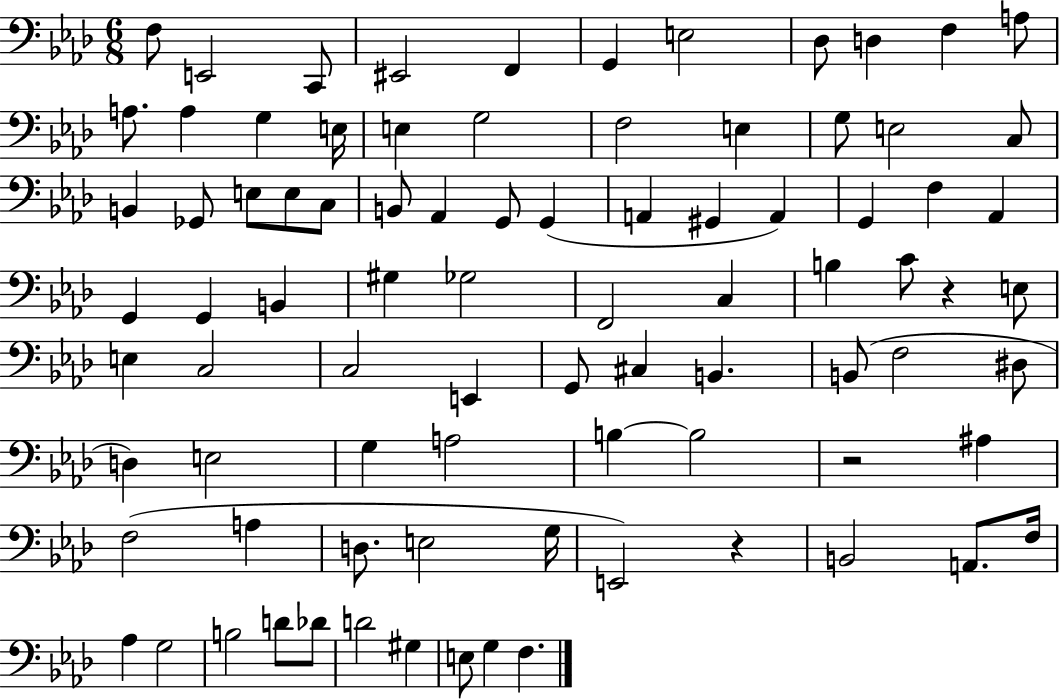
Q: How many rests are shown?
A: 3